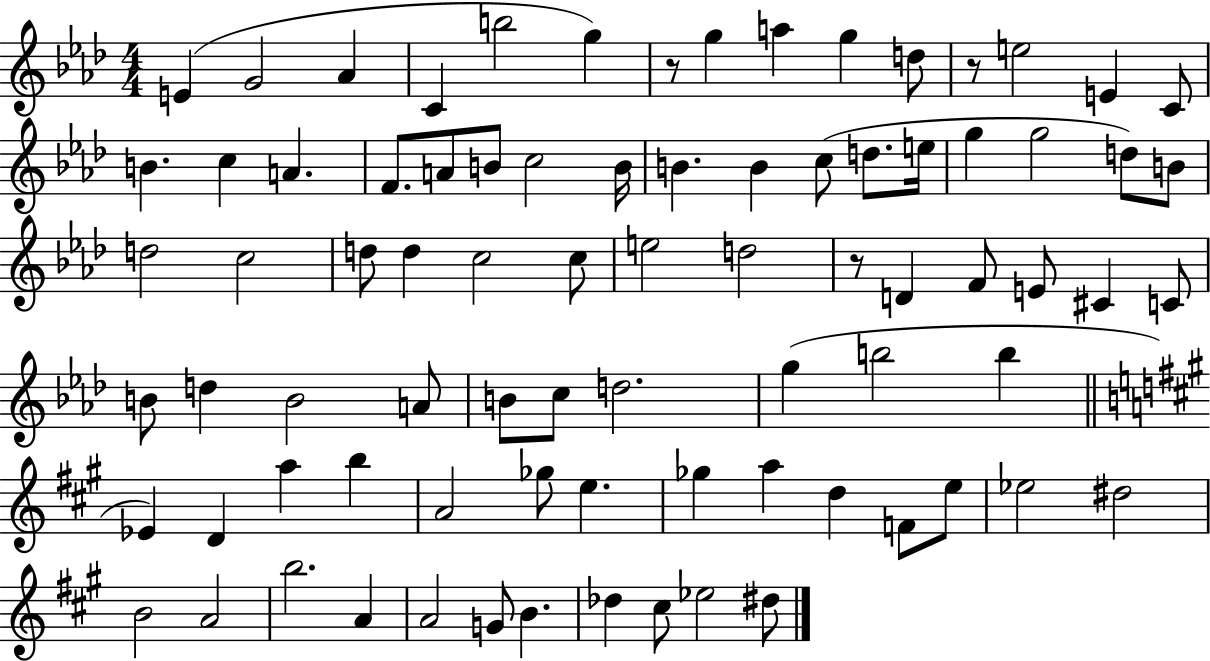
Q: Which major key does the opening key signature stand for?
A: Ab major